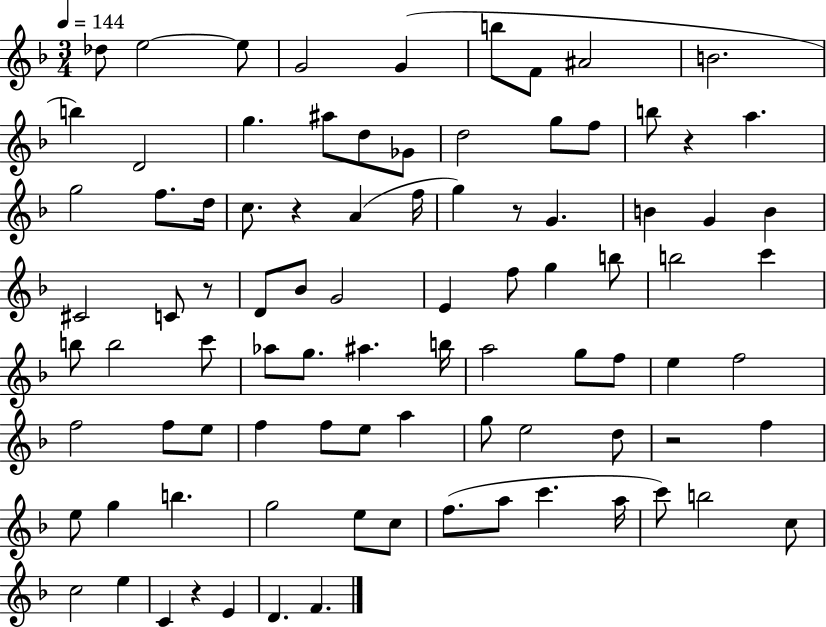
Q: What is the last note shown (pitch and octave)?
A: F4